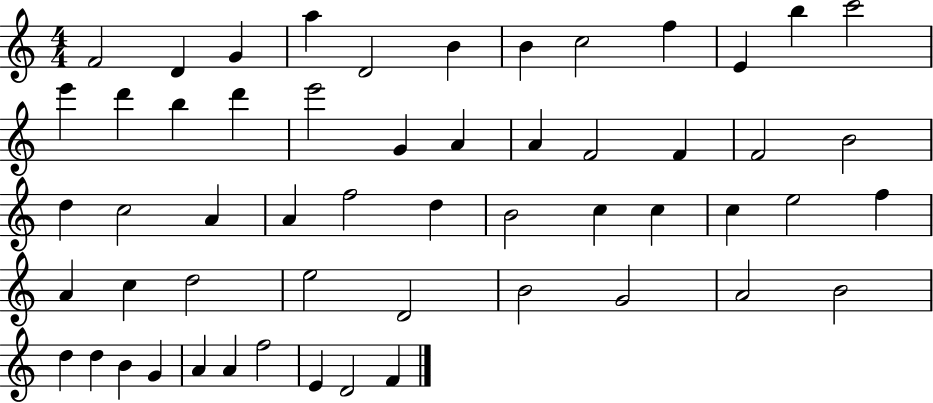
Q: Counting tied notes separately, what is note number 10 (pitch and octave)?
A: E4